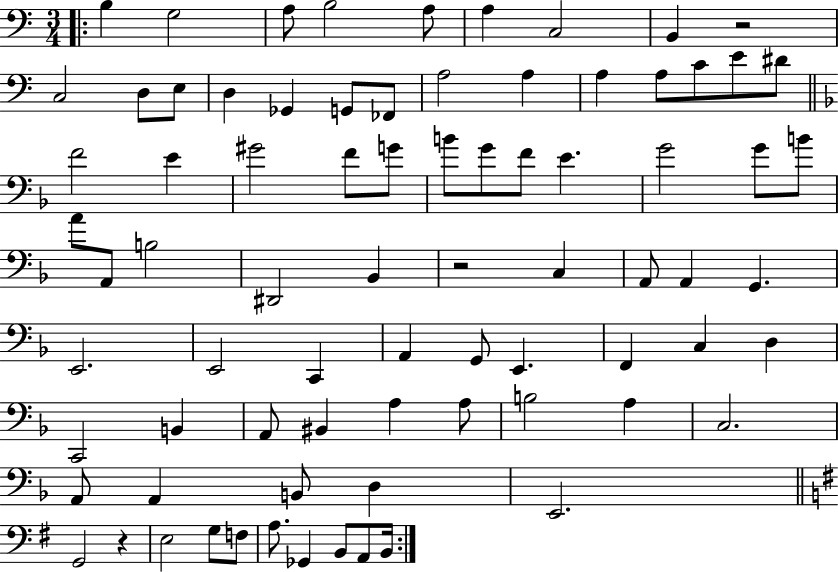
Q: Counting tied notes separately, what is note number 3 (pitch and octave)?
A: A3